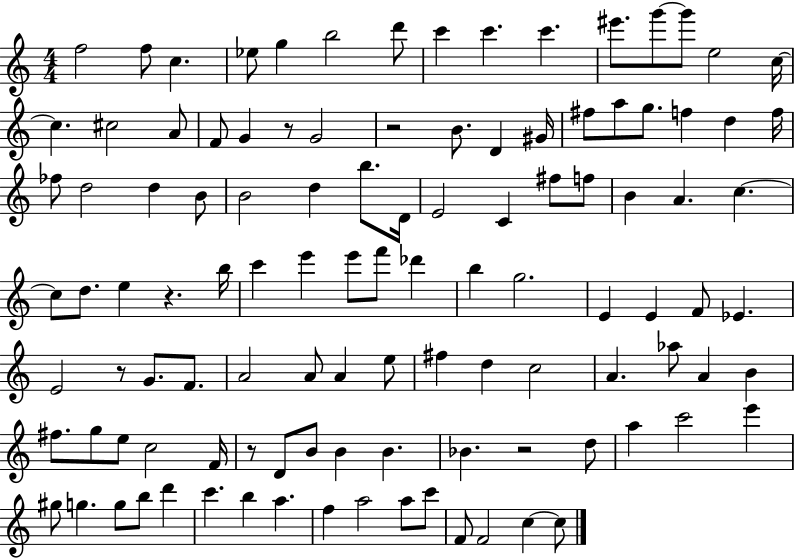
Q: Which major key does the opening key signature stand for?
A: C major